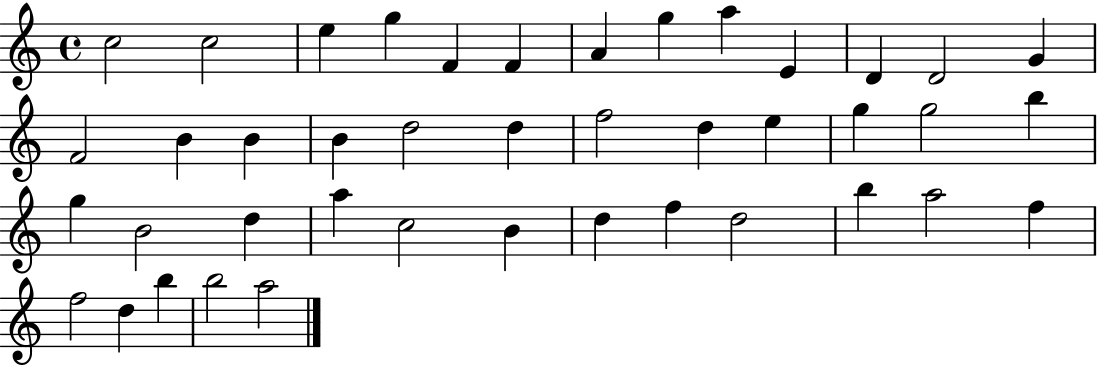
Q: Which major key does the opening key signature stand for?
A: C major